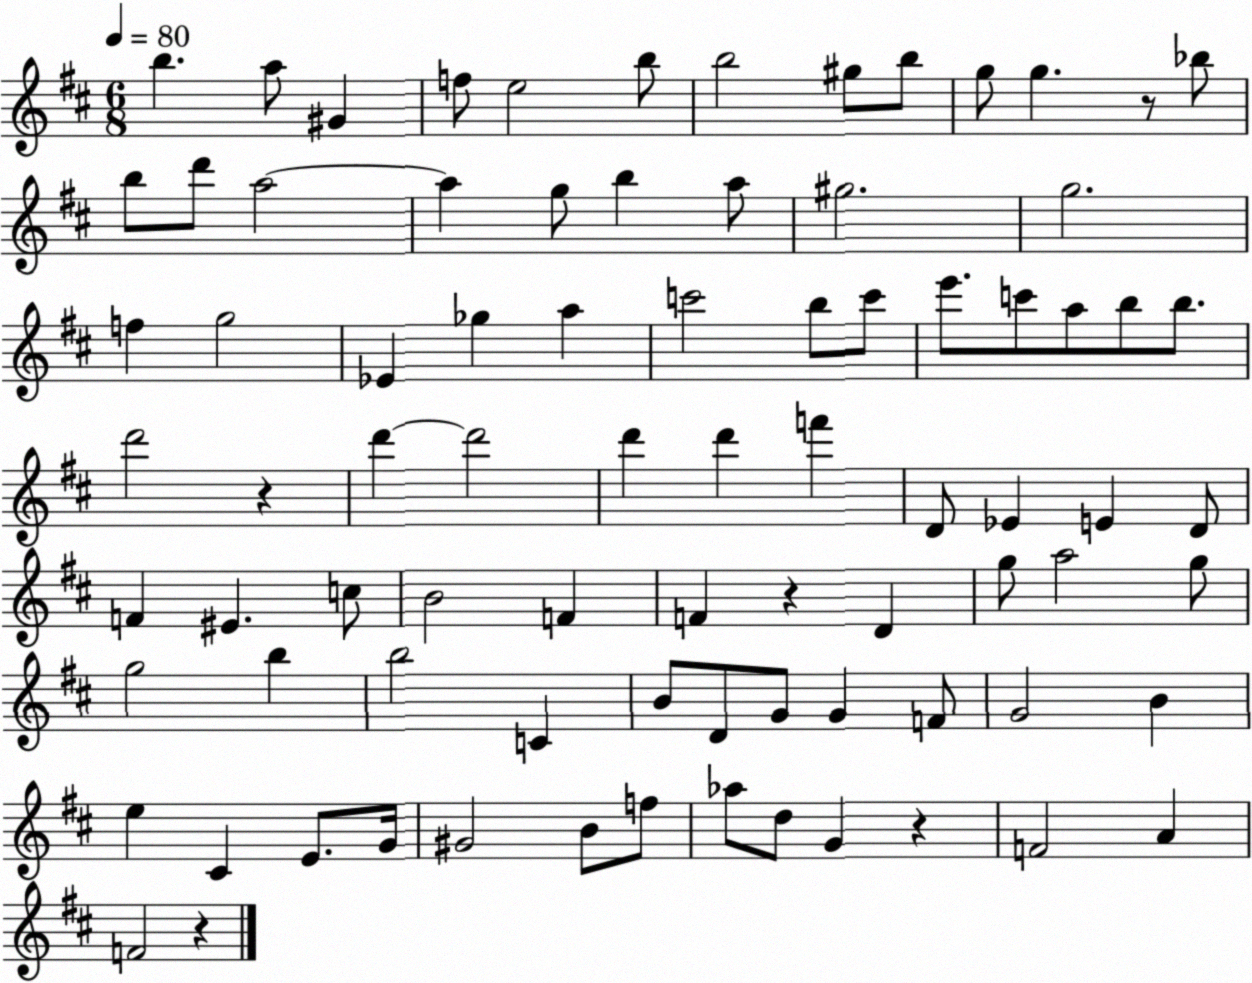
X:1
T:
M:6/8
L:1/8
Q:1/4=80
K:D
b3 a ^G2 | =f e4 b | b4 ^g b | g g3 z _b |
b d' a4- | a2 g b2 a | ^g6 | g6 |
=f2 g4 | _E2 _g2 a2 | =c'4 b =c' | e'3/2 =c' a b b3/2 |
d'4 z2 | d'2- d'4 | d'2 d'2 =f'2 | D _E2 =E2 D |
=F2 ^E3 =c | B4 =F2 | =F2 z2 D2 | g a4 g |
g4 b2 | b4 =C2 | B D G G2 =F | G4 B2 |
e2 C2 E3/2 G/2 | ^G4 B =f | _a d G2 z2 | =F4 A2 |
=F4 z2 |]